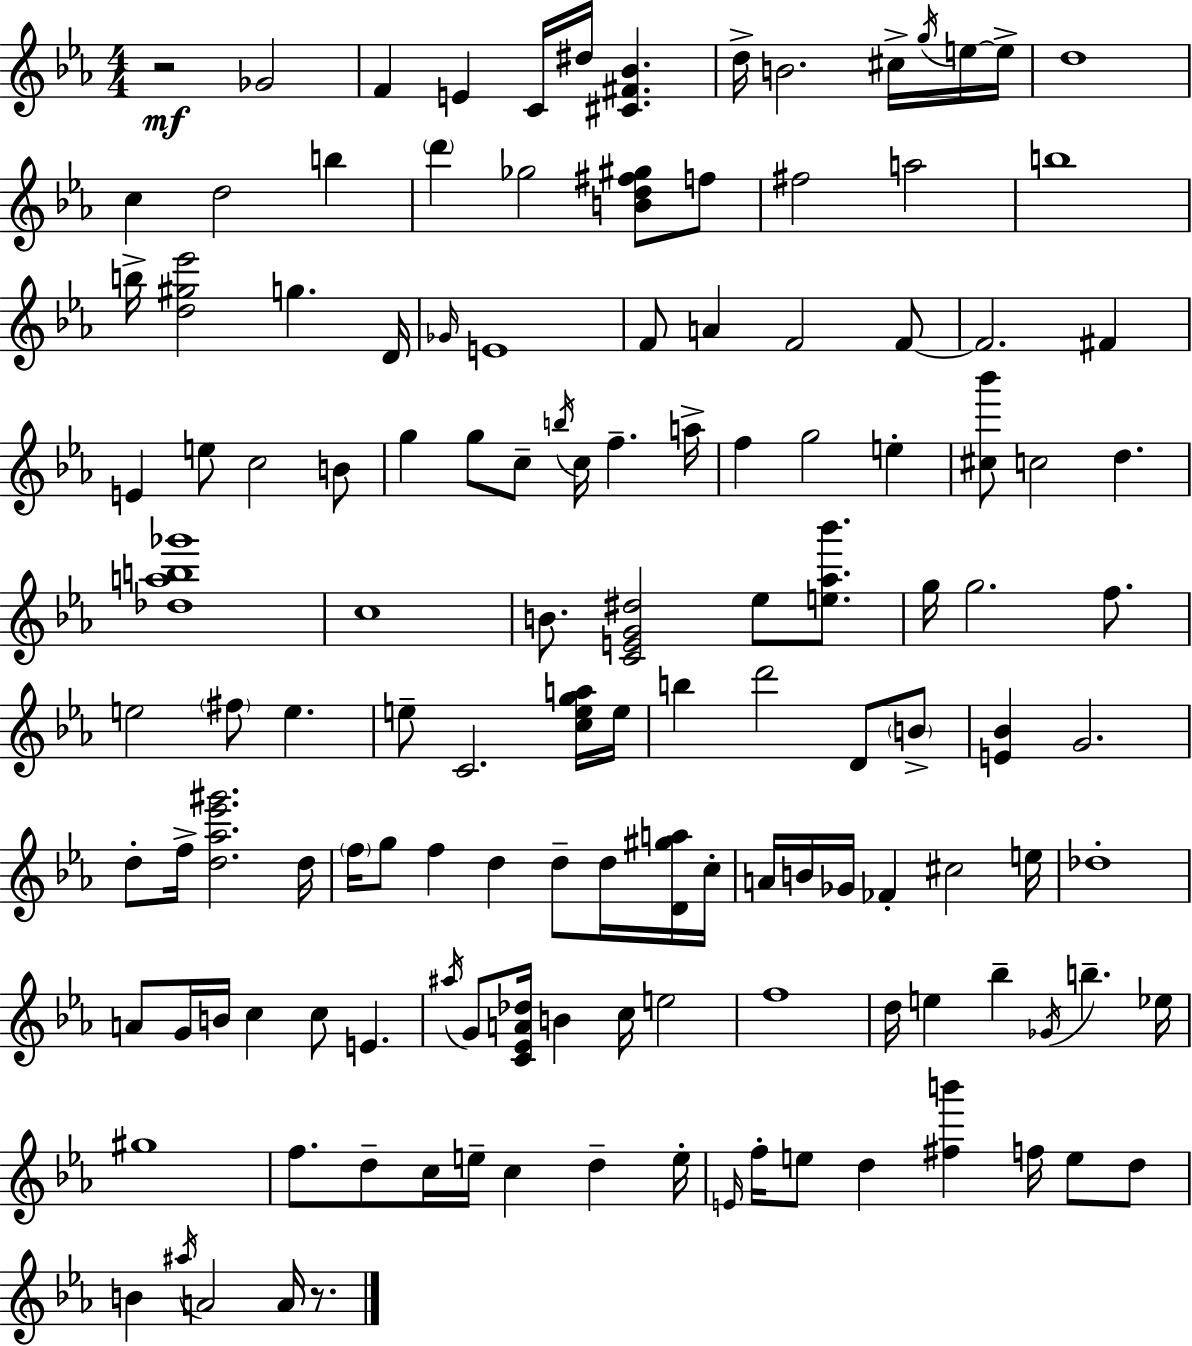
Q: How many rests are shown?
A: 2